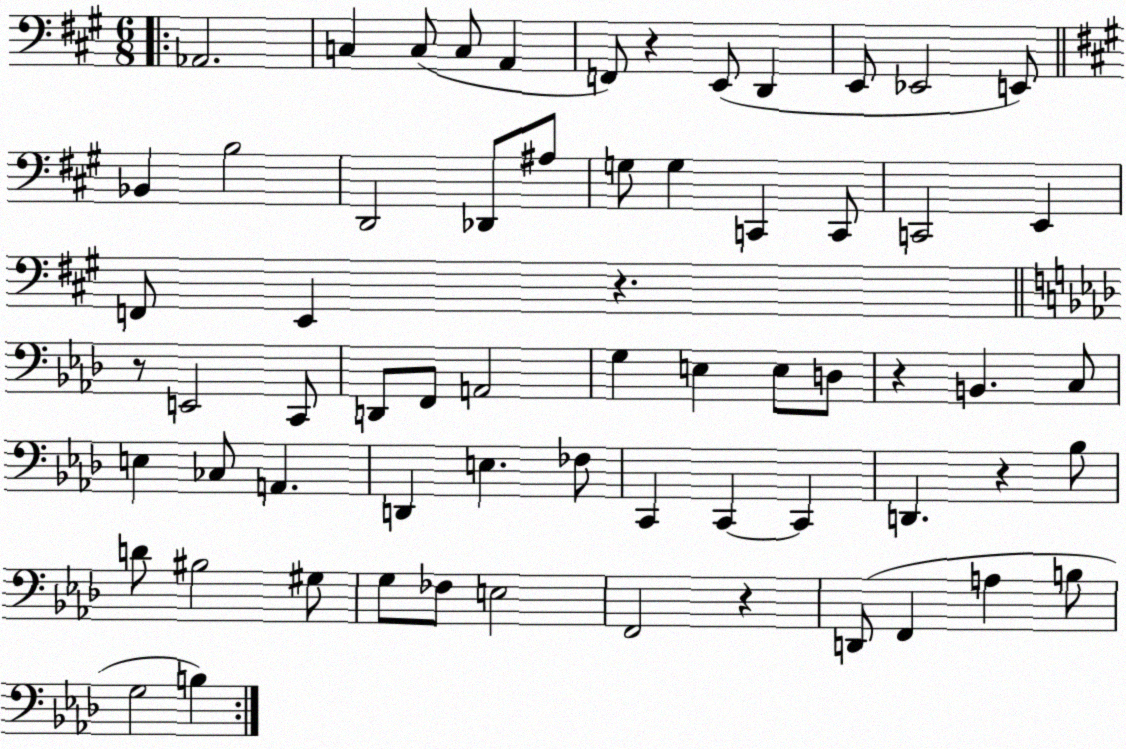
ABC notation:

X:1
T:
M:6/8
L:1/8
K:A clef=bass
|: _A,,6 | =C,2 (=C, =C, A,,2 | =F,,) z2 (E,, D,,2 | E,, _E,,4 =E,,) ||
K:A clef=bass
_B,,2 =B,4 | D,,4 _D,, ^A, | =G, =G,2 =C,,2 =C,, | =C,,4 E,,2 |
=F,, E,,2 z3 ||
K:Fm clef=bass
z =E,,4 C,, | =D,, F,, =A,,4 | G,2 =E,2 =E, =D, | z2 =B,,3 C, |
=E,2 _C, =A,,3 | =D,,2 =E,3 _F, | C,,2 C,,2- C,,2 | =D,,3 z2 B, |
=D ^B,4 ^G, | G, _F, =E,4 | F,,4 z2 | (=D,, F,,2 =A,2 =B, |
G,4 =B,2) :|